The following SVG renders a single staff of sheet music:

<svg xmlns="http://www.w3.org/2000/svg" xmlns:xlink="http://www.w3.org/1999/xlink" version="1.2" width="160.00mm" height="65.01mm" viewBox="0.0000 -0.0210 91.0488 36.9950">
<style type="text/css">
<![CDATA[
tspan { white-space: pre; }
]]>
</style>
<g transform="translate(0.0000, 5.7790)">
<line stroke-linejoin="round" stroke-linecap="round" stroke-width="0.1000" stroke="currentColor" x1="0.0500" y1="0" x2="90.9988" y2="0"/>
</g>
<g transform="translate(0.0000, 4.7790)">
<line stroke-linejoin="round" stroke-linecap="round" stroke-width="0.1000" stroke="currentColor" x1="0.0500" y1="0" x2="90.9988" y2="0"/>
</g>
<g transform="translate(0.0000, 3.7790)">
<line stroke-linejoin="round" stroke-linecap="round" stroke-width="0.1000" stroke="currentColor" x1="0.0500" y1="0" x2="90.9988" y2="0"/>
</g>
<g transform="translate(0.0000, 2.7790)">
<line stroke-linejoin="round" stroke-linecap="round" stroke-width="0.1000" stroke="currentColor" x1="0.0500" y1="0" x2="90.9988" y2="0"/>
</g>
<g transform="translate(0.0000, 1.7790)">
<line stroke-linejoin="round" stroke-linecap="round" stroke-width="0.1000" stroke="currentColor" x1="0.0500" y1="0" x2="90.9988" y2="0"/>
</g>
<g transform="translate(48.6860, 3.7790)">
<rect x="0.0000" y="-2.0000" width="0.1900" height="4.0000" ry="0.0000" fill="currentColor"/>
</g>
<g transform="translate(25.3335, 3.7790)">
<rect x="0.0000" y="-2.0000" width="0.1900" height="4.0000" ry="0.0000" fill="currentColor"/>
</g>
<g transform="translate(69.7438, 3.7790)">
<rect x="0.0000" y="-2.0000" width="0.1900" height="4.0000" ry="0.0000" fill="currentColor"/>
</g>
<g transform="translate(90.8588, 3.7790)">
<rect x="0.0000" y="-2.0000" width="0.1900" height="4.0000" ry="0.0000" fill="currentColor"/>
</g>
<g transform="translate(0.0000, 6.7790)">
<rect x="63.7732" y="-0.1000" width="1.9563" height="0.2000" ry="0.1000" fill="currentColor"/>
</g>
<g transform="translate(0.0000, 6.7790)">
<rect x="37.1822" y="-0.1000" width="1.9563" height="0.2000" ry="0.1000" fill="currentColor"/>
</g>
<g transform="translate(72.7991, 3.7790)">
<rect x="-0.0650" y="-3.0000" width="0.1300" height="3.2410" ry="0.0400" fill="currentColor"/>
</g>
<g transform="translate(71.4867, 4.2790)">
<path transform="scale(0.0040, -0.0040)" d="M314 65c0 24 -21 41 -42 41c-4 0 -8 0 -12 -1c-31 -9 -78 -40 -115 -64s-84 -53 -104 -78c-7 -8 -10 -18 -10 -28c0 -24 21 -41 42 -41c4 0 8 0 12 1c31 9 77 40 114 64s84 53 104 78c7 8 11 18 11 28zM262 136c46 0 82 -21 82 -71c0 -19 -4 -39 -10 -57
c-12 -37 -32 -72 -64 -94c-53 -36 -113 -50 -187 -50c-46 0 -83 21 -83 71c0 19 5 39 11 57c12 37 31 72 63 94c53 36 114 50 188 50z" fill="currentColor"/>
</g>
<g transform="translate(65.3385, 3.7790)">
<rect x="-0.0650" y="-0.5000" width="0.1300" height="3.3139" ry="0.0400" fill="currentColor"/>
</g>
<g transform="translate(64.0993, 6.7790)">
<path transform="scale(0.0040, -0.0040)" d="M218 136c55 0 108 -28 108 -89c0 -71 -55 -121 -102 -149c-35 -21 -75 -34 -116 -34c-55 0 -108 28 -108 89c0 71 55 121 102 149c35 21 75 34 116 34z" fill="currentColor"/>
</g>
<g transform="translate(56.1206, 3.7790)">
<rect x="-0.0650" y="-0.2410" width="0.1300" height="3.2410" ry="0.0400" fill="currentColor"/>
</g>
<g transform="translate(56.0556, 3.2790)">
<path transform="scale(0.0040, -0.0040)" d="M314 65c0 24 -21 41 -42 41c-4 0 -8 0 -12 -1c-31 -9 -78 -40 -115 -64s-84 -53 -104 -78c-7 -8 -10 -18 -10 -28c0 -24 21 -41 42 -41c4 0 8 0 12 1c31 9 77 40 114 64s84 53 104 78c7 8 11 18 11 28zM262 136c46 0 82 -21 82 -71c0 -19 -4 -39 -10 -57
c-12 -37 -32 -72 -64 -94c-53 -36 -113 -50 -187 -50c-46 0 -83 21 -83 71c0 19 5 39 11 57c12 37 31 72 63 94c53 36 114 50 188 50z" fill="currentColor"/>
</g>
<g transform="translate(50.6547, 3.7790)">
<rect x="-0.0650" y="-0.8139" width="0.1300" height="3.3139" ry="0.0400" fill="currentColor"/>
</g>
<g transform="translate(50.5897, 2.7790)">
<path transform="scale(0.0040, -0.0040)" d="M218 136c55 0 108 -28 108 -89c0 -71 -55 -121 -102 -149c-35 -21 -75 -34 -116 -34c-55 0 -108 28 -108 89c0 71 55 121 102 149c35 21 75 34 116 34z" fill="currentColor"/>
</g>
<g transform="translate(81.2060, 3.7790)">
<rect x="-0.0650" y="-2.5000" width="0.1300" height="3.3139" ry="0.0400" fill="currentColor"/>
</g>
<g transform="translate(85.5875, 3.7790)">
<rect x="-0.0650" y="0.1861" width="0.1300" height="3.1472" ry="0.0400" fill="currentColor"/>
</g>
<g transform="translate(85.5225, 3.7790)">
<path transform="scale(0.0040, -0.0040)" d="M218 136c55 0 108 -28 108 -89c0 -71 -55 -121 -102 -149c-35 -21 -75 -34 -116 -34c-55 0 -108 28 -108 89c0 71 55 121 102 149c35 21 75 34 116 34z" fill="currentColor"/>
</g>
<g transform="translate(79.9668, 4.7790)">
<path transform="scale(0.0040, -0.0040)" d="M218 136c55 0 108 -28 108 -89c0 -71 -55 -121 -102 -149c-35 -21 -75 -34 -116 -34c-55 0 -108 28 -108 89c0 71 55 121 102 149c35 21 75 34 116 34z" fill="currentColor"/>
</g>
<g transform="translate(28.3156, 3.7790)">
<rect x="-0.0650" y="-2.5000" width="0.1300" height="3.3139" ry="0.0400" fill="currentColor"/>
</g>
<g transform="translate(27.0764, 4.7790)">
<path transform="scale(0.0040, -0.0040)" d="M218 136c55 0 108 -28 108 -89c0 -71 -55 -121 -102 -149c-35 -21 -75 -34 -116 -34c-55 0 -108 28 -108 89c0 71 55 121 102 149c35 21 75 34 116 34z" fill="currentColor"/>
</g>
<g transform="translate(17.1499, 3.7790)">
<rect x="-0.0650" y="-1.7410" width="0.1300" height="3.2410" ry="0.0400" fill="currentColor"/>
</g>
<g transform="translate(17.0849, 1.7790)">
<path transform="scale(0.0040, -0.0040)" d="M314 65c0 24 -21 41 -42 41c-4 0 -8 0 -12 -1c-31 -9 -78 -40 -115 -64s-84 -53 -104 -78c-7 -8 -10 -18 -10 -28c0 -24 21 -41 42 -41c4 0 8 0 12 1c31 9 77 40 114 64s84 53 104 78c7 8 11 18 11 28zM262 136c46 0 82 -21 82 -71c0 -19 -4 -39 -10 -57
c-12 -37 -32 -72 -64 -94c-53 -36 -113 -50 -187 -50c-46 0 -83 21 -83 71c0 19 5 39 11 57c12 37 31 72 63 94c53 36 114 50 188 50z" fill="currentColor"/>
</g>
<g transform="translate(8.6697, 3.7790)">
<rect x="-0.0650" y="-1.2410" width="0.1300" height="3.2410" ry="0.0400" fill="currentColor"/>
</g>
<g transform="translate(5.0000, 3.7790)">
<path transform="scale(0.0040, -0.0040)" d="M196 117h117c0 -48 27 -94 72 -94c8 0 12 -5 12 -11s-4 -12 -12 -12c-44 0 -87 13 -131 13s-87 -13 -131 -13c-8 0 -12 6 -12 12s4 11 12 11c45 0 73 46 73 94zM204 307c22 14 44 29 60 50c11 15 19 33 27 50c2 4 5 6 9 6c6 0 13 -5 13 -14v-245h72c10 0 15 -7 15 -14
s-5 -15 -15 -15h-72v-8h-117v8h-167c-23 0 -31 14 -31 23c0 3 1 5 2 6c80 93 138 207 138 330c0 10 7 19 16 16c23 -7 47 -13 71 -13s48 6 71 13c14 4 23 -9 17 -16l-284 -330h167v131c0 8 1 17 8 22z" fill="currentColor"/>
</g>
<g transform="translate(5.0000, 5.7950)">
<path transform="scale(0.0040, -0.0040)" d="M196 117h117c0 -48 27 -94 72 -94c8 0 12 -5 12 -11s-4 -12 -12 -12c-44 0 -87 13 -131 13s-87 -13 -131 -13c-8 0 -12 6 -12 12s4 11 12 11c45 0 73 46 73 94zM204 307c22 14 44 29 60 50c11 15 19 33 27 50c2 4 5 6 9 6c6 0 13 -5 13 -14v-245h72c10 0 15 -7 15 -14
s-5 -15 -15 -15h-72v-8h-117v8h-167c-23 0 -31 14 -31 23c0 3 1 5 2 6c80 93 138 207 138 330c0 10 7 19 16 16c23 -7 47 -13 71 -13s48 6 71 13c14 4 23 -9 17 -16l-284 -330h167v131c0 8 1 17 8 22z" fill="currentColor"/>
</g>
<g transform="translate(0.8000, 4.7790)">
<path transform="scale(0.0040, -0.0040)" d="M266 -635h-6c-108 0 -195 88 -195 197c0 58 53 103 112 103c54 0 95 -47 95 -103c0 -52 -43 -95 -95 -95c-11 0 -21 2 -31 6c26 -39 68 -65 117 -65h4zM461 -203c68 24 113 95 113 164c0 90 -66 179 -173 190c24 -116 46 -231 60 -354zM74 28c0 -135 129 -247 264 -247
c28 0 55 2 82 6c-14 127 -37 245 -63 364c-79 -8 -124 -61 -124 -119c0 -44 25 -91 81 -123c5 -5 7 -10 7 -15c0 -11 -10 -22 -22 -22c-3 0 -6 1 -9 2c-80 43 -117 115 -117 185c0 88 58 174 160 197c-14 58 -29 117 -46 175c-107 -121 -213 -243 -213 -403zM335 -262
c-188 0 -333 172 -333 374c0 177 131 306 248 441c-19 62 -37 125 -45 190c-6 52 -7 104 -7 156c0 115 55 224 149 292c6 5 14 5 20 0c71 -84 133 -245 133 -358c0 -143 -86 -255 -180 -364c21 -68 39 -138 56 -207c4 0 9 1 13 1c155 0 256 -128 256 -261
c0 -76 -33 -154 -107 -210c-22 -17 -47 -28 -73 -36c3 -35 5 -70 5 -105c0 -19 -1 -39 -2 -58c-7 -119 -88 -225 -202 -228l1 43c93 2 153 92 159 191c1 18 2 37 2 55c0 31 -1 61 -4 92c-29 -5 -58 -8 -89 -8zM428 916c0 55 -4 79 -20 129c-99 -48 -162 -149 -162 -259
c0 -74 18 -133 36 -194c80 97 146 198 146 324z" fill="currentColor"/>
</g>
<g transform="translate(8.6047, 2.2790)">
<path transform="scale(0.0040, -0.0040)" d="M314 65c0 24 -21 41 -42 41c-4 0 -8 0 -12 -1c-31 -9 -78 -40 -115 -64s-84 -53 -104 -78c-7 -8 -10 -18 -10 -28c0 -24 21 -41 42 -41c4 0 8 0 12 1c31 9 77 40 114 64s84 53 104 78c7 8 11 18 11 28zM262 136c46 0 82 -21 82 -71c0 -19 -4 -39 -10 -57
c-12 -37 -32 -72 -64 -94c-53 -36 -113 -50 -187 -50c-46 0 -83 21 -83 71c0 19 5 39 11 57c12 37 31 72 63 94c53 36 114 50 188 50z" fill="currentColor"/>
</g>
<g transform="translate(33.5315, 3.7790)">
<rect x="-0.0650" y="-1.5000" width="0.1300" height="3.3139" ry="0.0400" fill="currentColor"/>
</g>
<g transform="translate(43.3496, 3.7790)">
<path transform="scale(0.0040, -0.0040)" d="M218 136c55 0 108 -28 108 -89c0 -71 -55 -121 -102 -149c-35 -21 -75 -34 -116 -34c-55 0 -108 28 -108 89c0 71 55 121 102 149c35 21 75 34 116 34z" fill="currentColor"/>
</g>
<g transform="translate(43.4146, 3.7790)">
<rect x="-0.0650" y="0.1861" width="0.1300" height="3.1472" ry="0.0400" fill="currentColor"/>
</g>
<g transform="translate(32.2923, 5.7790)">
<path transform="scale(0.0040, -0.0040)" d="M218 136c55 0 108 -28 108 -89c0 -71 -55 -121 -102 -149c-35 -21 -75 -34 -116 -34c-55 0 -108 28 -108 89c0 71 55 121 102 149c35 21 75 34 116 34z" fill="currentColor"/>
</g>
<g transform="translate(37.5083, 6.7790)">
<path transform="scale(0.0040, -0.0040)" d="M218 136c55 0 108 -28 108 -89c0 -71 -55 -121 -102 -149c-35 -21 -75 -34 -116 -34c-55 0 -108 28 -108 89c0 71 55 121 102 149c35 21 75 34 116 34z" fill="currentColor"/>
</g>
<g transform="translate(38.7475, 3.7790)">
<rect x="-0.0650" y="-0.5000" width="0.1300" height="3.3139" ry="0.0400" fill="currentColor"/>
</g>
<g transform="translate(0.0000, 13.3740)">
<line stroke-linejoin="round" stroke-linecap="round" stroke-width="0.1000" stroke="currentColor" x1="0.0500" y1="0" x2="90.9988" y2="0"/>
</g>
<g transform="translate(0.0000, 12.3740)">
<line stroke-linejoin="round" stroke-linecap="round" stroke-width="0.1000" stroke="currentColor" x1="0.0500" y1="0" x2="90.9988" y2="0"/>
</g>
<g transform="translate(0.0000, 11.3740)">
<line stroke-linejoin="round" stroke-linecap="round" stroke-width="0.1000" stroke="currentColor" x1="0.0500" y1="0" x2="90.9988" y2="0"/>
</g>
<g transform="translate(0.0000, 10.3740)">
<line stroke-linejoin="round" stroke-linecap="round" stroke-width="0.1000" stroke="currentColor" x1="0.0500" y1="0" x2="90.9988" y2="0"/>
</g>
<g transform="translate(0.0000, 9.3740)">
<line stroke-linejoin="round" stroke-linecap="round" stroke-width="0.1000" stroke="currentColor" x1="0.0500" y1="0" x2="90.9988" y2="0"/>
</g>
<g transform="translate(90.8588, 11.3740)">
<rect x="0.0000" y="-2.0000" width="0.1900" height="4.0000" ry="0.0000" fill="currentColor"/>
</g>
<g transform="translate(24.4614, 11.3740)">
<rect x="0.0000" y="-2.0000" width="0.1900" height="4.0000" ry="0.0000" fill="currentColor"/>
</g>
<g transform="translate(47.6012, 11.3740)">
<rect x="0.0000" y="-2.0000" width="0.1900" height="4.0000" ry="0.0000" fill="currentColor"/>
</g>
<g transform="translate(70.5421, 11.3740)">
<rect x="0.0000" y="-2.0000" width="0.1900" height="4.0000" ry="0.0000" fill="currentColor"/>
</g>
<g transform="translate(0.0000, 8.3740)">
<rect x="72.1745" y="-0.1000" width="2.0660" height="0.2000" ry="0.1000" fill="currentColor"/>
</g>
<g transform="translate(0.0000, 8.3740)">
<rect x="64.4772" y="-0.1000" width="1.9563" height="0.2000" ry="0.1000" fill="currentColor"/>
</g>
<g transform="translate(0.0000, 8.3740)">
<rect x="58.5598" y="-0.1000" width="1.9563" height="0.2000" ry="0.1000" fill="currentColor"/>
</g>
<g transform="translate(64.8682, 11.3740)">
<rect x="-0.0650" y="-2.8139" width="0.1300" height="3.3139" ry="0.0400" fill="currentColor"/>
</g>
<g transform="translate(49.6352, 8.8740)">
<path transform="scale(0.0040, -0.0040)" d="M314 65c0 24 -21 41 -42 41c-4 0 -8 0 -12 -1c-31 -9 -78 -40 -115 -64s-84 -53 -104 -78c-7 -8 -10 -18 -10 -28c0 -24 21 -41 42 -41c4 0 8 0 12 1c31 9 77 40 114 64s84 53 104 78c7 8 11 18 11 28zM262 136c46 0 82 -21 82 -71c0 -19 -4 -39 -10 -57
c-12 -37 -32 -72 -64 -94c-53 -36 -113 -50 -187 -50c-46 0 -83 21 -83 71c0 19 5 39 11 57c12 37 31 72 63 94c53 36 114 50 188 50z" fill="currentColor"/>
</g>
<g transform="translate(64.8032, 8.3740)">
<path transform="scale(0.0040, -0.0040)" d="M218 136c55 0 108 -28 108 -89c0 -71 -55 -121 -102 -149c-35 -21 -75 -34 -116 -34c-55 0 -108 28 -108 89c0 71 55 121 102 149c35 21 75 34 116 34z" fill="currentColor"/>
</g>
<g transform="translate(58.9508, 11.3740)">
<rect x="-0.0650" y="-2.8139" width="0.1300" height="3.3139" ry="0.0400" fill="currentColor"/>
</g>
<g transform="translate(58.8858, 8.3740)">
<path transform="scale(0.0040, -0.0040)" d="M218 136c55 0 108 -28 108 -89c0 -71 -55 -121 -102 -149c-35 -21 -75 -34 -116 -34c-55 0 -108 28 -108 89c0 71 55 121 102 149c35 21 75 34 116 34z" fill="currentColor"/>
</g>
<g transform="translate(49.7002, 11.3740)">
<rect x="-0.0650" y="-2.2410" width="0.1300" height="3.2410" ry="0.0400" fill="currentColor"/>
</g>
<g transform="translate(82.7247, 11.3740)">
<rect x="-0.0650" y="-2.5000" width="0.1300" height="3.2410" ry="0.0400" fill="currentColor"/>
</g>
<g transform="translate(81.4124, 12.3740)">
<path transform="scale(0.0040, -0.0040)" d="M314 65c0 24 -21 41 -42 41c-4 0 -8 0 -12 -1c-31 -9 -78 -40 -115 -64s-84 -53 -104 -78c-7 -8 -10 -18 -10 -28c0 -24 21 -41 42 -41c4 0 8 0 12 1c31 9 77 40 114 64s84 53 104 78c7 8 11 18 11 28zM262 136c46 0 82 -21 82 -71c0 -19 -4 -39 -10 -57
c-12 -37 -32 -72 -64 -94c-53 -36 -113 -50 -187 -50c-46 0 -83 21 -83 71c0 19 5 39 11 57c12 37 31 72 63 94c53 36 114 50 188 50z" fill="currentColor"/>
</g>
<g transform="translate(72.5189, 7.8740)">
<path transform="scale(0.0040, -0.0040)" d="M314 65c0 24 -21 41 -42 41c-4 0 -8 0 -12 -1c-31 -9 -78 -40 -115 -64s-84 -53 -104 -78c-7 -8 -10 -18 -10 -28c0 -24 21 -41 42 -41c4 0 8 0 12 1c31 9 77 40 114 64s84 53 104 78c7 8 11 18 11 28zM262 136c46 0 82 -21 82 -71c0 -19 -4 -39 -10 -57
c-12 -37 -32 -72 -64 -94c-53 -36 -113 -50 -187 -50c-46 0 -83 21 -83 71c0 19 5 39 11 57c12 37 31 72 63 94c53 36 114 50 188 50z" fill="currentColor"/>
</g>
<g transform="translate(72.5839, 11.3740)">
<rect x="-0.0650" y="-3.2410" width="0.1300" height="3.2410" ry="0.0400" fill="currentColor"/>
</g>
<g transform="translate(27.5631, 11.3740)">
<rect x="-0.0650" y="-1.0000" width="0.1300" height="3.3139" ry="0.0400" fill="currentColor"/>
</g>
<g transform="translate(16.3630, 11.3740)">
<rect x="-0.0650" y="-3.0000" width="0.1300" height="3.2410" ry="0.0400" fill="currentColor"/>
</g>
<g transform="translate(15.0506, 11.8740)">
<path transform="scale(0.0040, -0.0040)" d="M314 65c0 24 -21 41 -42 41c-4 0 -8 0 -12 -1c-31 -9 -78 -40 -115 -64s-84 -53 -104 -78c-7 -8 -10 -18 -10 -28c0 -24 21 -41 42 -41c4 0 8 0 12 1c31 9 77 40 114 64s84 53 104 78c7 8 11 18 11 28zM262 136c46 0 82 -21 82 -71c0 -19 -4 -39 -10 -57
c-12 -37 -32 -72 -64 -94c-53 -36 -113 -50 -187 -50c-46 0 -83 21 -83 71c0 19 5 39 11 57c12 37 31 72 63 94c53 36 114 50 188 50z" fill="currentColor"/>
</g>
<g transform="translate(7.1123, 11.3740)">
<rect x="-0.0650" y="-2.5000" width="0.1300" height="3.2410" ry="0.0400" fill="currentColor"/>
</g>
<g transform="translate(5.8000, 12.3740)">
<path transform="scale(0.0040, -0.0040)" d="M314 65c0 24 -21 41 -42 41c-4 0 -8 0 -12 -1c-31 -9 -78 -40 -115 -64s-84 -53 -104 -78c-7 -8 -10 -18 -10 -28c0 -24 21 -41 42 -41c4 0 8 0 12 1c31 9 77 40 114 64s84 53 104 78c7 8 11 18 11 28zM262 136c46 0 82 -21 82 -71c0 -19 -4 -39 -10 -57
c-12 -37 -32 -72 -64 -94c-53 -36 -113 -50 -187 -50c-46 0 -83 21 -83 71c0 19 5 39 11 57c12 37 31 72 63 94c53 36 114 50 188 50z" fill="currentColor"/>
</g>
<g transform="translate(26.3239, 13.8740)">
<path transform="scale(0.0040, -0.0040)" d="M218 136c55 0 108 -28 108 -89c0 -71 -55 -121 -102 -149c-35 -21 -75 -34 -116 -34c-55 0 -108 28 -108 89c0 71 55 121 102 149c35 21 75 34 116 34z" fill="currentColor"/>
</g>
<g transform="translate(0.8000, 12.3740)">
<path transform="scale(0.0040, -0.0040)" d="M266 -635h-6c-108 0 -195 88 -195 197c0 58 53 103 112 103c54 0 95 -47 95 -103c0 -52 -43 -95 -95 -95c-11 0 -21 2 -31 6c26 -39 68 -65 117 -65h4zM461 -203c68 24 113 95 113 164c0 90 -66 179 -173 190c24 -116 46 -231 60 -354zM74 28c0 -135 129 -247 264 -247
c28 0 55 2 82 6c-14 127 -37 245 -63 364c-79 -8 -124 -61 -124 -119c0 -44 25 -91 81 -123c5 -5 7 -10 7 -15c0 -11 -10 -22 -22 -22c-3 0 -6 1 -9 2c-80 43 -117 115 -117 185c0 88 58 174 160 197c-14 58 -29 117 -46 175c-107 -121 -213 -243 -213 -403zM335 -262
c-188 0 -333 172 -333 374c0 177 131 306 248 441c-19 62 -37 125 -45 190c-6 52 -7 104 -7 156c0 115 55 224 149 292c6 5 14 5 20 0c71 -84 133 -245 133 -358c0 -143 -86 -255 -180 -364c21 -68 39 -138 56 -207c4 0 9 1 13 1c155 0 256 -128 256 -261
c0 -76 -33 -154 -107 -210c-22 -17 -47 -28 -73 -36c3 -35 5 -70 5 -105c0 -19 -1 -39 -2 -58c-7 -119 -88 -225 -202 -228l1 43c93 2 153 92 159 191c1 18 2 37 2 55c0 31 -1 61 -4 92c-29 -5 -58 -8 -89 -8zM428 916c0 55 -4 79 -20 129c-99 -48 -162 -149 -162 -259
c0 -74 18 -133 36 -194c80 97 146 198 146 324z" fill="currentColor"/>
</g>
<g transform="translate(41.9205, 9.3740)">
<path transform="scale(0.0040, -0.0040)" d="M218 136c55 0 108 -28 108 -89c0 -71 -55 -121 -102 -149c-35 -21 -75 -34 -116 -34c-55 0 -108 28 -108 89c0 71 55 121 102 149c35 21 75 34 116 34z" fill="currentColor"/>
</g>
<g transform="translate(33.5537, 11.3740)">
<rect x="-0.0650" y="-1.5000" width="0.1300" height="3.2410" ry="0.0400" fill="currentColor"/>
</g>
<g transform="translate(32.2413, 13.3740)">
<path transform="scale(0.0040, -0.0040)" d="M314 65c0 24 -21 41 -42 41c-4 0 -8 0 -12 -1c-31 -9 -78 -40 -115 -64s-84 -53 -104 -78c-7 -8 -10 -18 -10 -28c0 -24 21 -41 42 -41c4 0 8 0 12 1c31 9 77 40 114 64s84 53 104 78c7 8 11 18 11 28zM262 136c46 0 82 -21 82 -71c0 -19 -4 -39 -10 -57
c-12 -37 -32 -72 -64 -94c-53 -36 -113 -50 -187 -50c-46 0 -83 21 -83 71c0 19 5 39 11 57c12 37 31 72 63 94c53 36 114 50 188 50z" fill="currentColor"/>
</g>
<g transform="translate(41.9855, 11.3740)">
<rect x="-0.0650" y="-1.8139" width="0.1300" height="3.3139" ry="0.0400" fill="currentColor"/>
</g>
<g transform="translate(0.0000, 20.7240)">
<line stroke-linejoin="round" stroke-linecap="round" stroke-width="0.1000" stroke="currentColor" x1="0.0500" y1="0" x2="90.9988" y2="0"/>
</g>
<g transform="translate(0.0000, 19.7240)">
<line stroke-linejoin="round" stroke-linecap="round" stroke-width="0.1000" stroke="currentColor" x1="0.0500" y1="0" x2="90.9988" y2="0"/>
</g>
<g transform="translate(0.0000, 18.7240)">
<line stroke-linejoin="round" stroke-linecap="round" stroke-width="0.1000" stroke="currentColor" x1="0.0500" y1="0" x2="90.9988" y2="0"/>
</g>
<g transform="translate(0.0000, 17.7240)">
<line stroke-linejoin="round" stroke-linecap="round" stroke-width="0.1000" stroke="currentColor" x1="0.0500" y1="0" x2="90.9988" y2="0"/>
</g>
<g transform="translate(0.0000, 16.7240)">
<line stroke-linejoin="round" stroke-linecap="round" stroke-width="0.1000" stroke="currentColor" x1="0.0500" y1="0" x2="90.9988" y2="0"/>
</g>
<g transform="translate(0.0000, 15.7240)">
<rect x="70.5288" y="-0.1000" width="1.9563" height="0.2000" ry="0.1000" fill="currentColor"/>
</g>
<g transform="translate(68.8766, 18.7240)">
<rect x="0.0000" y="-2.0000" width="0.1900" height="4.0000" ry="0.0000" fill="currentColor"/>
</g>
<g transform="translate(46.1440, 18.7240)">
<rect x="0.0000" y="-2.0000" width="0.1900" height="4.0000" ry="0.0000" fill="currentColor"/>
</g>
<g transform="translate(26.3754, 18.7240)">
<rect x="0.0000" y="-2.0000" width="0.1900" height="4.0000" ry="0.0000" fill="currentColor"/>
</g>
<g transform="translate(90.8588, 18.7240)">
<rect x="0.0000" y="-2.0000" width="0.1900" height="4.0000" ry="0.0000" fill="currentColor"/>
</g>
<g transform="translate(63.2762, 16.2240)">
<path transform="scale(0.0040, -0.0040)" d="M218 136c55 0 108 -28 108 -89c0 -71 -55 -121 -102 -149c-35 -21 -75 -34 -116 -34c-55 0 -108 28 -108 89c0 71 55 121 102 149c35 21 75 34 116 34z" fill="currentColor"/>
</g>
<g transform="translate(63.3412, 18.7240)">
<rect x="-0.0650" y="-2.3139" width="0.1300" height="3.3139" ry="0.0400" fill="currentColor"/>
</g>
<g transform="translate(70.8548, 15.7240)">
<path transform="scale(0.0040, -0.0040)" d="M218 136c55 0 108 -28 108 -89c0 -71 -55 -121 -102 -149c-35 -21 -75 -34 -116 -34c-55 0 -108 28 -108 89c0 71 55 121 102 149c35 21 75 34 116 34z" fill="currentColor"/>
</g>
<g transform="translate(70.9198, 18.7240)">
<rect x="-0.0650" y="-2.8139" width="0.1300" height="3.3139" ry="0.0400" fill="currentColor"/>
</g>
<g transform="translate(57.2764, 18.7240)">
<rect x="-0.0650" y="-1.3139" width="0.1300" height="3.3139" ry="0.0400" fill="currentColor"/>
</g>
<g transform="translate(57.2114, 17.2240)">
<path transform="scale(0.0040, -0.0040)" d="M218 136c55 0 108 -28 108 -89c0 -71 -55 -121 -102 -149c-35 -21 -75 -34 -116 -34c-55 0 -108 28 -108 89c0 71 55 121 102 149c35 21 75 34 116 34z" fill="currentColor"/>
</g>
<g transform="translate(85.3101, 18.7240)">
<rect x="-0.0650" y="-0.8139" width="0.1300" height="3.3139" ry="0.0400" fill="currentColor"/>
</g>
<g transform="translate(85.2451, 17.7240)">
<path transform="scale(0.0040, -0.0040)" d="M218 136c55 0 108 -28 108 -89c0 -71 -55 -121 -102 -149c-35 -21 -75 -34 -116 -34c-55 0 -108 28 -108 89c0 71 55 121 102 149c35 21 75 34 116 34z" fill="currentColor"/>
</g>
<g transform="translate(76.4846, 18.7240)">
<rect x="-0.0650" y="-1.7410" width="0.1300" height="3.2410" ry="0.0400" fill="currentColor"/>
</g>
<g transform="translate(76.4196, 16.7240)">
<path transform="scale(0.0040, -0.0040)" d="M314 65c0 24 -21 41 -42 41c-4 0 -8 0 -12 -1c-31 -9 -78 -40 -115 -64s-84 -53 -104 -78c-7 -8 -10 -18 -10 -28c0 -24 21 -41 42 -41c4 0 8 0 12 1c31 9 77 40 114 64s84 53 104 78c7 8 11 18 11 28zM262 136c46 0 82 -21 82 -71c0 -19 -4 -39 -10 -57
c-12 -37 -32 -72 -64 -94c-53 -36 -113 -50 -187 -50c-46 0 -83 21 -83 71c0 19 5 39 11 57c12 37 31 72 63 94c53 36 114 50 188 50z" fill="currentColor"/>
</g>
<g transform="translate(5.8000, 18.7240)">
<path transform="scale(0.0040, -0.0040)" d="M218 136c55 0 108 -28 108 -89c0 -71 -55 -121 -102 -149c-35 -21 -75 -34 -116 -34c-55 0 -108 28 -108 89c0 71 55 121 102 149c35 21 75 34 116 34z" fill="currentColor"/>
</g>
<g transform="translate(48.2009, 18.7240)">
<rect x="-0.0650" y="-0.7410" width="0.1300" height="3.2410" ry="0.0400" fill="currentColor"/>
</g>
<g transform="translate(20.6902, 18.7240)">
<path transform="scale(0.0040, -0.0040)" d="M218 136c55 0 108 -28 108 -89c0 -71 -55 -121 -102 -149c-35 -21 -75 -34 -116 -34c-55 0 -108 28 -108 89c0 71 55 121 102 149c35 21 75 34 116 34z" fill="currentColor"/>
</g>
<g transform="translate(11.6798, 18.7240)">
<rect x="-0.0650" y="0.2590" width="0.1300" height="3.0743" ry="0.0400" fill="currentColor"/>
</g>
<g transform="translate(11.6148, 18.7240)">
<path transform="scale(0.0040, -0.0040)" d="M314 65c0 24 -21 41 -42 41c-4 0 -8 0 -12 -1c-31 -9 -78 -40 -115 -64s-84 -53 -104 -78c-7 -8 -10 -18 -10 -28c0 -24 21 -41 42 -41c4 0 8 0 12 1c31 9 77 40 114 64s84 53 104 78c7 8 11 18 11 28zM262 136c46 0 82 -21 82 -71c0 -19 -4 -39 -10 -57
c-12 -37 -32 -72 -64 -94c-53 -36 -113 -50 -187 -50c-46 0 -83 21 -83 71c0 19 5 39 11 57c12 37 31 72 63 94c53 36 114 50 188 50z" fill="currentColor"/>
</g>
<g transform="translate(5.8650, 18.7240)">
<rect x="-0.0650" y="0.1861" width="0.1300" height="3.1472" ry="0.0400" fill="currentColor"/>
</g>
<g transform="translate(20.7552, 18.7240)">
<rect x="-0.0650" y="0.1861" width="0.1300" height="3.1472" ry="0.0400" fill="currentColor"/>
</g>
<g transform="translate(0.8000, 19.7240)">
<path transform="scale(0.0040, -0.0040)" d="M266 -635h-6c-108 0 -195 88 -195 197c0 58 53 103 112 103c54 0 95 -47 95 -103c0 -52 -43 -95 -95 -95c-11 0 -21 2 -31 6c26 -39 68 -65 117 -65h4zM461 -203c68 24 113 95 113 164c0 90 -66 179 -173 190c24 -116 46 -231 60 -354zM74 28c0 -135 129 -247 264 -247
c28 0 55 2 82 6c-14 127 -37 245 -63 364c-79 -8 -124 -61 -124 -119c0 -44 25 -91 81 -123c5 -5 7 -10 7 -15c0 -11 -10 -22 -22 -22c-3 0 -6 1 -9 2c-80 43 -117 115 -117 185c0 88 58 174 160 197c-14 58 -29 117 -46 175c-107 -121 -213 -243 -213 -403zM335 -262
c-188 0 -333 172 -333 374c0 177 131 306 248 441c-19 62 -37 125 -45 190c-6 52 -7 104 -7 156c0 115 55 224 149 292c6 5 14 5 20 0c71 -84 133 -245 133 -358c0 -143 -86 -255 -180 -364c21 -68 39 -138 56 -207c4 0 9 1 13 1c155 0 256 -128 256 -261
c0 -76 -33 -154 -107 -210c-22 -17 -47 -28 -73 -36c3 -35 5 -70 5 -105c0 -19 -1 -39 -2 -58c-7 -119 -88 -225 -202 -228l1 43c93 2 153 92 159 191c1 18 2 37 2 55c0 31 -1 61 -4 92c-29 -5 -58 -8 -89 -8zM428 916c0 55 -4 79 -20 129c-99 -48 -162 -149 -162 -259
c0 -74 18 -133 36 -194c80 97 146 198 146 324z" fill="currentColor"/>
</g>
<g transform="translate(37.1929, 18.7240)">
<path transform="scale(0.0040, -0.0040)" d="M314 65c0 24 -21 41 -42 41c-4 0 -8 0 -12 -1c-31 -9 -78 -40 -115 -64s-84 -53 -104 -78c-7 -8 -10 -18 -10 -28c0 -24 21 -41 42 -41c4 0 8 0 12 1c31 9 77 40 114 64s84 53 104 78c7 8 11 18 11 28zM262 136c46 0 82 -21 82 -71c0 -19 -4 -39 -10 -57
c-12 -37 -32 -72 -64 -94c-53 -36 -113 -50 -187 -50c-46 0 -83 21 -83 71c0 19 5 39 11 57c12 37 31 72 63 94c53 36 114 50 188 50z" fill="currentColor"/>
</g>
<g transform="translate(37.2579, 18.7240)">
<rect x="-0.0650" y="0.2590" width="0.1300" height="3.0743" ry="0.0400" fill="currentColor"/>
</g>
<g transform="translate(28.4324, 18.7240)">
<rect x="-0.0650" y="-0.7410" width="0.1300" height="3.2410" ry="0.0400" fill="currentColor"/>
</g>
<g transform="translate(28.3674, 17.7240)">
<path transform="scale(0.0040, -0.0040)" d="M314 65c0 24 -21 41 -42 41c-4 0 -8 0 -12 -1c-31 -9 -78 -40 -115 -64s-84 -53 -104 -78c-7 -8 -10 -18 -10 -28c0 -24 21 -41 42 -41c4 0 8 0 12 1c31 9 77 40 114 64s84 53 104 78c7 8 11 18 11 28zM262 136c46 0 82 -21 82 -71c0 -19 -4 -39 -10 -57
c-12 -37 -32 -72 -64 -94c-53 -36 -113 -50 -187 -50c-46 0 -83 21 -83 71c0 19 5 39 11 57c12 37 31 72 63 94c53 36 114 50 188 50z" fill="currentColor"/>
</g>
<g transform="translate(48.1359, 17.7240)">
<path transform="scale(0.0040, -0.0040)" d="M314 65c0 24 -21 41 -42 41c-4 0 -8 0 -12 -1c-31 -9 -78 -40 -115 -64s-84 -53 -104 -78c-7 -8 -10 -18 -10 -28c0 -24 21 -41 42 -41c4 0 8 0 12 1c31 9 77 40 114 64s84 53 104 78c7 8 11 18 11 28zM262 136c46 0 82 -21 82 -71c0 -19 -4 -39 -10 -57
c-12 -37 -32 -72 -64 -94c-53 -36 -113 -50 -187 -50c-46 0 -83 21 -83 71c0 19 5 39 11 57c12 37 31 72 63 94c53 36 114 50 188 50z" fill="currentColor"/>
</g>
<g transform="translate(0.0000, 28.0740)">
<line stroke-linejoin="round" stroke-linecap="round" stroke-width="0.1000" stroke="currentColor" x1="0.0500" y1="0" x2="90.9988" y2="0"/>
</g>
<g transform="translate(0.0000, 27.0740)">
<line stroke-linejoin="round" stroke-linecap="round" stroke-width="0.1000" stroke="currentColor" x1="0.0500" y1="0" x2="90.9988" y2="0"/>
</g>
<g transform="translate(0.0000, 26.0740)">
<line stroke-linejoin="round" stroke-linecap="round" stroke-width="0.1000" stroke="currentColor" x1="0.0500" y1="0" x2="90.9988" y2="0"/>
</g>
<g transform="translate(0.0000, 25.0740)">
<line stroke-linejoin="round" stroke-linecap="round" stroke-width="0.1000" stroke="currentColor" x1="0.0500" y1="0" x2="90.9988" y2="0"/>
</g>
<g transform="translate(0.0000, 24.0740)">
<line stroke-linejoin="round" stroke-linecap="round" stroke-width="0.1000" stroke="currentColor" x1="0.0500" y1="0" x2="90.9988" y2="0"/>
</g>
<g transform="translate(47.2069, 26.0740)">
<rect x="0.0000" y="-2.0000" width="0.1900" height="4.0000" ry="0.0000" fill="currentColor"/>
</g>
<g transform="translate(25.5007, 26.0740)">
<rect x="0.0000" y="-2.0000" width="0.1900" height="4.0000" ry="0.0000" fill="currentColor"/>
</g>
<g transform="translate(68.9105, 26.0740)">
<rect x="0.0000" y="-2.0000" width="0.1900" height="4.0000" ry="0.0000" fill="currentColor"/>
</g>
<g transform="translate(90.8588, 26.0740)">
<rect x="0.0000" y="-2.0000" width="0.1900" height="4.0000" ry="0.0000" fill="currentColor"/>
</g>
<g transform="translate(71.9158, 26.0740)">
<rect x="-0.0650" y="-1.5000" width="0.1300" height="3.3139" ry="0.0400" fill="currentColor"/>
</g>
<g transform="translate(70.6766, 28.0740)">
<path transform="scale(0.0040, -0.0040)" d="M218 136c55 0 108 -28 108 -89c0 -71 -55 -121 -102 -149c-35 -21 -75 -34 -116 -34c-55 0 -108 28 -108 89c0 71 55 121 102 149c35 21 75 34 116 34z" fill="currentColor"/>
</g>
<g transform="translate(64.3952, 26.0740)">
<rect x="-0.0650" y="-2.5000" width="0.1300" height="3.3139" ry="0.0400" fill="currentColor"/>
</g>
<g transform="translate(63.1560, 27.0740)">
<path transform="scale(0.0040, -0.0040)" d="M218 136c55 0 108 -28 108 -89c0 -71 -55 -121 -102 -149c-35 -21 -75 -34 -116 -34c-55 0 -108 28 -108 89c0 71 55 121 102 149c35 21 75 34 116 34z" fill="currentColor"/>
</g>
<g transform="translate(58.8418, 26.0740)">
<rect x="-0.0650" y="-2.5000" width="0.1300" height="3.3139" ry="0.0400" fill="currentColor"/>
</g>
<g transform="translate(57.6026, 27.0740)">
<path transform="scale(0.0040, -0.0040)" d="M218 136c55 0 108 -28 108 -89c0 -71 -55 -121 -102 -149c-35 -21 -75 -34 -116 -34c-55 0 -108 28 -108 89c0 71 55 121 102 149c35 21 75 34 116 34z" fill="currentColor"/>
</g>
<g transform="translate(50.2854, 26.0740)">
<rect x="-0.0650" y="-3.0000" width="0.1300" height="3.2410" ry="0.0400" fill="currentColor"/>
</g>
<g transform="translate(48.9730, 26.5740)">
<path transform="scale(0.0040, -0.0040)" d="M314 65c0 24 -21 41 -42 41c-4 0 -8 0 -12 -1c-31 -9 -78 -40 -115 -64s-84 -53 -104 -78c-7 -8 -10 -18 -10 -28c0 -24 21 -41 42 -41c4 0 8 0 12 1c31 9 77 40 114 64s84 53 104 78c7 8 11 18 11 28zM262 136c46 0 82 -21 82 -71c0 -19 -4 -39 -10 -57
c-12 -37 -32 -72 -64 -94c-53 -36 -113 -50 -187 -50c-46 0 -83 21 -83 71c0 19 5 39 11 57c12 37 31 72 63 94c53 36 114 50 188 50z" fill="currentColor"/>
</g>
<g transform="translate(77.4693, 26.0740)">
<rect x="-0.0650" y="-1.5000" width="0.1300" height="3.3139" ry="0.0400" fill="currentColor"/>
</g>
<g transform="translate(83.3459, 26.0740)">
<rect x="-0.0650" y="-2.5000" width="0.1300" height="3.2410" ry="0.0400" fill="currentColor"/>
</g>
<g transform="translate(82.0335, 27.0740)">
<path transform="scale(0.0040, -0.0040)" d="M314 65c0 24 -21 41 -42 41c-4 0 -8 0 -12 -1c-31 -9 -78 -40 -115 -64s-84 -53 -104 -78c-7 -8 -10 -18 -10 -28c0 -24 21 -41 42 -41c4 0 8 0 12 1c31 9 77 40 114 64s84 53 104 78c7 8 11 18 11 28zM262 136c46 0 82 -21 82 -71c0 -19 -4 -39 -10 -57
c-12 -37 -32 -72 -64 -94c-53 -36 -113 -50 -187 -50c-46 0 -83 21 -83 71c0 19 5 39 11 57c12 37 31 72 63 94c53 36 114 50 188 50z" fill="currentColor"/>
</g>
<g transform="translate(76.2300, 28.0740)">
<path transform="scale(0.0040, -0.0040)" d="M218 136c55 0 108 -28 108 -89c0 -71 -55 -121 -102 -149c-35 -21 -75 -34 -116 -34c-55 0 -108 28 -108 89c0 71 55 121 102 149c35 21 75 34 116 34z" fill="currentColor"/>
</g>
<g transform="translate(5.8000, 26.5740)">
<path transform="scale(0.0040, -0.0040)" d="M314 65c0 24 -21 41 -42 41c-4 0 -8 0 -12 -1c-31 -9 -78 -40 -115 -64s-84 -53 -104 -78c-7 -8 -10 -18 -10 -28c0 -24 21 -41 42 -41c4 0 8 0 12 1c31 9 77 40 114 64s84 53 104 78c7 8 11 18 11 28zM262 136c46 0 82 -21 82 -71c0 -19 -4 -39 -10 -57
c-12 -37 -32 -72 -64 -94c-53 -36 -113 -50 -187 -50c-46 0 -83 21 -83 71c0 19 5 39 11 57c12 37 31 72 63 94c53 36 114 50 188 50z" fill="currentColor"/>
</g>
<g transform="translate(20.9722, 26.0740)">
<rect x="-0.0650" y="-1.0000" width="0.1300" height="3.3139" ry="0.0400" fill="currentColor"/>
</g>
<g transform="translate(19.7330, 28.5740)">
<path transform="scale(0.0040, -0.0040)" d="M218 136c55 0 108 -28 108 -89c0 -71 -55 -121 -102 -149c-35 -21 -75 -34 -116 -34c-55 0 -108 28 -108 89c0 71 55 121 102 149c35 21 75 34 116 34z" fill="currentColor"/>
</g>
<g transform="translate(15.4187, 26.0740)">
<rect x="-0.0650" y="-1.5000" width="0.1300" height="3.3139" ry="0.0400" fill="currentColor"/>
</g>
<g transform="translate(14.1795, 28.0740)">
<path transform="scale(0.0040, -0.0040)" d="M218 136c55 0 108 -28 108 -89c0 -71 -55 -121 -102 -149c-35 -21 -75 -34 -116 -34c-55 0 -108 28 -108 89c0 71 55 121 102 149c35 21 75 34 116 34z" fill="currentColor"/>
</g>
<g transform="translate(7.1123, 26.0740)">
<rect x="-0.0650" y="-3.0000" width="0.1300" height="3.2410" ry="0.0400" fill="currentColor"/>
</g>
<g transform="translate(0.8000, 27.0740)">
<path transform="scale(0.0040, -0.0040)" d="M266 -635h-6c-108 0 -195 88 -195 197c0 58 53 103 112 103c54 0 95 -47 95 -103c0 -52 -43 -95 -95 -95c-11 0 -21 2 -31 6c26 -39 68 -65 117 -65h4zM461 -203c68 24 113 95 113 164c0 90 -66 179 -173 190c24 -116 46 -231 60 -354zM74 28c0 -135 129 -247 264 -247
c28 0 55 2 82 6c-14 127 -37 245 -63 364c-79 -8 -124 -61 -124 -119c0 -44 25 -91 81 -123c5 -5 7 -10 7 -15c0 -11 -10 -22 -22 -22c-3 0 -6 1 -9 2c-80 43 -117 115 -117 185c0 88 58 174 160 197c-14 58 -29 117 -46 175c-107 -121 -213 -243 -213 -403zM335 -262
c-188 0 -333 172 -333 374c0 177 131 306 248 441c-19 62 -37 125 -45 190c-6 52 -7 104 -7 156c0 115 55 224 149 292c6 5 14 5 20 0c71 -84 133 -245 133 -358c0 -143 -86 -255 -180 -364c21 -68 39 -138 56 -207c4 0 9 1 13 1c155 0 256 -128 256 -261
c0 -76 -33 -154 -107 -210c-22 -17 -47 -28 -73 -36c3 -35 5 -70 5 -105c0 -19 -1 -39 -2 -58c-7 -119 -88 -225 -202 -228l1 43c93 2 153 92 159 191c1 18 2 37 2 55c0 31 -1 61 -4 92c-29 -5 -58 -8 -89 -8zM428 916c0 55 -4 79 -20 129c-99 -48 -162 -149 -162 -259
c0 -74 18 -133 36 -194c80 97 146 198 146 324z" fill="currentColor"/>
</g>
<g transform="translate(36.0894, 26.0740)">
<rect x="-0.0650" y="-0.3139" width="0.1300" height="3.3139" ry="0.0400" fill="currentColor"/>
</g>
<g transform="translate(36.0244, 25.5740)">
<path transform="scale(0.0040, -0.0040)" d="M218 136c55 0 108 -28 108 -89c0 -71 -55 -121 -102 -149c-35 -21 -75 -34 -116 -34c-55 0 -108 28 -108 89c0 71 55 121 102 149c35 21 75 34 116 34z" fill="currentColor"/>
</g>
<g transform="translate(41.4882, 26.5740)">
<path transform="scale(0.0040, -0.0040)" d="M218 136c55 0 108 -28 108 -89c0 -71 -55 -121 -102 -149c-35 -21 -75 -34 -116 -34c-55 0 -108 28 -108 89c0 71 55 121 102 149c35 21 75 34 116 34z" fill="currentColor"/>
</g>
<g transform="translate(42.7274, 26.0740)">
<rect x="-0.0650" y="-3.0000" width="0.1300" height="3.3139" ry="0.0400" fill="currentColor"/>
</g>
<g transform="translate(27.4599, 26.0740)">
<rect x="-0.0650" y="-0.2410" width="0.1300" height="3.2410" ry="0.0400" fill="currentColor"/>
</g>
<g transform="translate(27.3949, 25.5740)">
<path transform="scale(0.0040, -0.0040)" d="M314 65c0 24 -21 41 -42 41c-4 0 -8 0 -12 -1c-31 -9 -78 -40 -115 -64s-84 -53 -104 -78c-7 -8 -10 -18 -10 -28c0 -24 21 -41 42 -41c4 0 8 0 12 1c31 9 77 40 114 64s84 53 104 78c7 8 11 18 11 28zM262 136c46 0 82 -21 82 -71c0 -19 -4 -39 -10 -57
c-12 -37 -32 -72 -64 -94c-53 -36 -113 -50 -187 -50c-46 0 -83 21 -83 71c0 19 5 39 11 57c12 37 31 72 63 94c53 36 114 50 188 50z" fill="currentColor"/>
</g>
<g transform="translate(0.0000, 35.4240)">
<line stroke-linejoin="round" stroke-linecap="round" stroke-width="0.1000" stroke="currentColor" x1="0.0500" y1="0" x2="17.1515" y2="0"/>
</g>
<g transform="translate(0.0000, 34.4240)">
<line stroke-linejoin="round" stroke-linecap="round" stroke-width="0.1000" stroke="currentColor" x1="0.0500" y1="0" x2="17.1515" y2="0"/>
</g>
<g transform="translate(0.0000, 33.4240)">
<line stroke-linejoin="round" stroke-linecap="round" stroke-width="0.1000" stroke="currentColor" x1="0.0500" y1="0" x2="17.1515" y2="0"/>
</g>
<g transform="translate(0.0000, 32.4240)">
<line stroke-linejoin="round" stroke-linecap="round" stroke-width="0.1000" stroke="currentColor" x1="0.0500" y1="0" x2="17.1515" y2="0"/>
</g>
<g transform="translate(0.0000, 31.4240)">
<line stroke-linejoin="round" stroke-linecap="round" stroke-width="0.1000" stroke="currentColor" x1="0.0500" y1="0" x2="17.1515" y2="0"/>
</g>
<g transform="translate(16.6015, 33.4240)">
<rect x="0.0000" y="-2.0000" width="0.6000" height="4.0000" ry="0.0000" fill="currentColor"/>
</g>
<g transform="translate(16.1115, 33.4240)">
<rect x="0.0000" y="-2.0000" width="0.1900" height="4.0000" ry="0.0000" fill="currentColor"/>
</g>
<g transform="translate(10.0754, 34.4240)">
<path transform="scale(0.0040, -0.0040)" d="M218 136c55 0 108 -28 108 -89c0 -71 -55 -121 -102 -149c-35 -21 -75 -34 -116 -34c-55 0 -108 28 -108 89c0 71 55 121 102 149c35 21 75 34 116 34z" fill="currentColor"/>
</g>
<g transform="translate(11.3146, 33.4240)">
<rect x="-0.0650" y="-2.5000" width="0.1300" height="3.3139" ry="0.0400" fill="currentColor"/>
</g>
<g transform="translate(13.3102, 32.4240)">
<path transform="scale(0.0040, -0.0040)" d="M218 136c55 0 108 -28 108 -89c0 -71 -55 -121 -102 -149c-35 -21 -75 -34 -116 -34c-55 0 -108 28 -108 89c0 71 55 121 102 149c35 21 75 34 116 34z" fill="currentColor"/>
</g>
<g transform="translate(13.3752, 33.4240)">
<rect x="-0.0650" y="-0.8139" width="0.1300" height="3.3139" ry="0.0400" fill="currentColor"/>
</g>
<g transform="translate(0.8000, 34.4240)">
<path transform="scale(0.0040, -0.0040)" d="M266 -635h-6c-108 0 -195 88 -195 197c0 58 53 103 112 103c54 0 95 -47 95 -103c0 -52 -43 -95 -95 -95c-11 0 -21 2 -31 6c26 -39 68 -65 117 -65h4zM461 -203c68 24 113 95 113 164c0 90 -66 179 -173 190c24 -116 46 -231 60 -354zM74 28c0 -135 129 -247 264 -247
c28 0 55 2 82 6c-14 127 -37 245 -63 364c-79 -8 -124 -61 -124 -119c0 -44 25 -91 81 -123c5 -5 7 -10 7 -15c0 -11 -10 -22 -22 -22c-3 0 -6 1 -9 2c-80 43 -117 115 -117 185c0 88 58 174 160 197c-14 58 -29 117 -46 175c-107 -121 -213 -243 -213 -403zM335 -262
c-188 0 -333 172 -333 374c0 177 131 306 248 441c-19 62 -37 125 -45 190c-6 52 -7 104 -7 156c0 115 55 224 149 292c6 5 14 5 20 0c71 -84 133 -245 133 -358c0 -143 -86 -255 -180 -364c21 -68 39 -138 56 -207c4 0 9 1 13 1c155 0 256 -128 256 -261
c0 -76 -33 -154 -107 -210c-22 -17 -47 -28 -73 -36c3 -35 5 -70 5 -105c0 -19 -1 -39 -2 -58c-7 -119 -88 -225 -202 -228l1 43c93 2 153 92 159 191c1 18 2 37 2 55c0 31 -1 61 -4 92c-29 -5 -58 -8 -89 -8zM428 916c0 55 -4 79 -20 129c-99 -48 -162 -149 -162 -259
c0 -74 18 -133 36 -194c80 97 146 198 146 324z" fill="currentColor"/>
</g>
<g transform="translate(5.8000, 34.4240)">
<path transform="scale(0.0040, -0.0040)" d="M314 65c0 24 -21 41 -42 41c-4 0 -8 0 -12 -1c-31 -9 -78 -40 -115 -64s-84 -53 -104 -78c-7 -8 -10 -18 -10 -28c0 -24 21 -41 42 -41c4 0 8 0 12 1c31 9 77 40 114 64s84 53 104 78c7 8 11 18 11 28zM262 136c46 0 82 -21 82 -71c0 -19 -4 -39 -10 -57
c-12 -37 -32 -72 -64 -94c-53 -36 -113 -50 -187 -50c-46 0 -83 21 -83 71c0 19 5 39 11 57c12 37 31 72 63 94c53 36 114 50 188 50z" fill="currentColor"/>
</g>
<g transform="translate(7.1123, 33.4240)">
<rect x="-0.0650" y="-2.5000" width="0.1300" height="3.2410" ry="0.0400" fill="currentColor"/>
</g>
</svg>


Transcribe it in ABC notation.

X:1
T:
M:4/4
L:1/8
K:C
e4 f4 | G2 E2 C2 B2 | d2 c4 C2 | A4 G2 B2 |
G4 A4 | D2 E4 f2 | g4 a2 a2 | b4 G4 |
B2 B4 B2 | d4 B4 | d4 e2 g2 | a2 f4 d2 |
A4 E2 D2 | c4 c2 A2 | A4 G2 G2 | E2 E2 G4 |
G4 G2 d2 |]